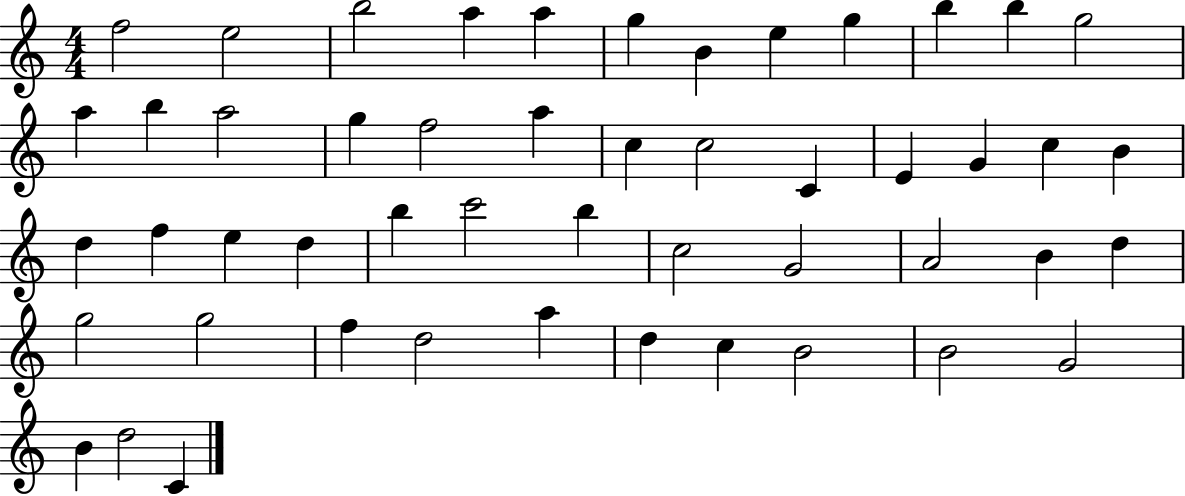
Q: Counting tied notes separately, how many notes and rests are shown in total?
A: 50